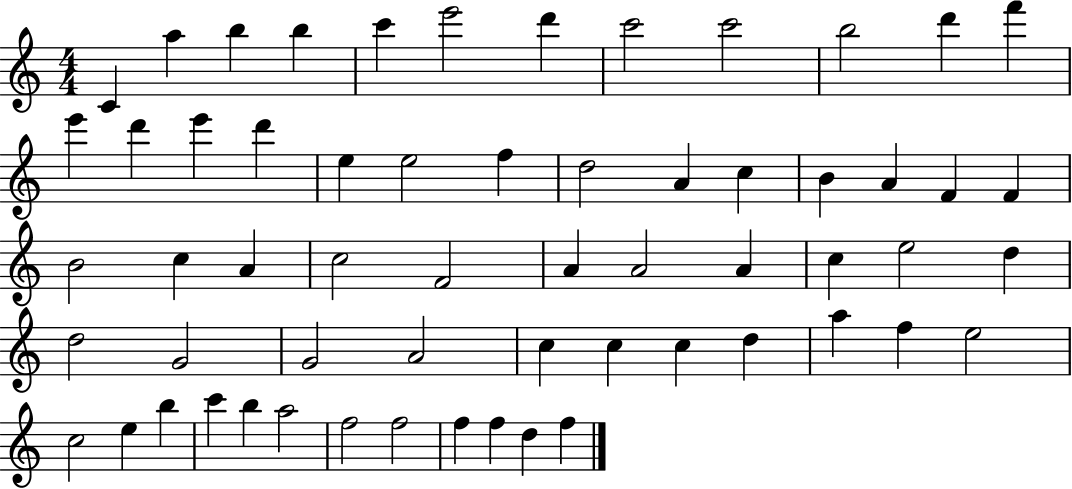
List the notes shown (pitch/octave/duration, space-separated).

C4/q A5/q B5/q B5/q C6/q E6/h D6/q C6/h C6/h B5/h D6/q F6/q E6/q D6/q E6/q D6/q E5/q E5/h F5/q D5/h A4/q C5/q B4/q A4/q F4/q F4/q B4/h C5/q A4/q C5/h F4/h A4/q A4/h A4/q C5/q E5/h D5/q D5/h G4/h G4/h A4/h C5/q C5/q C5/q D5/q A5/q F5/q E5/h C5/h E5/q B5/q C6/q B5/q A5/h F5/h F5/h F5/q F5/q D5/q F5/q